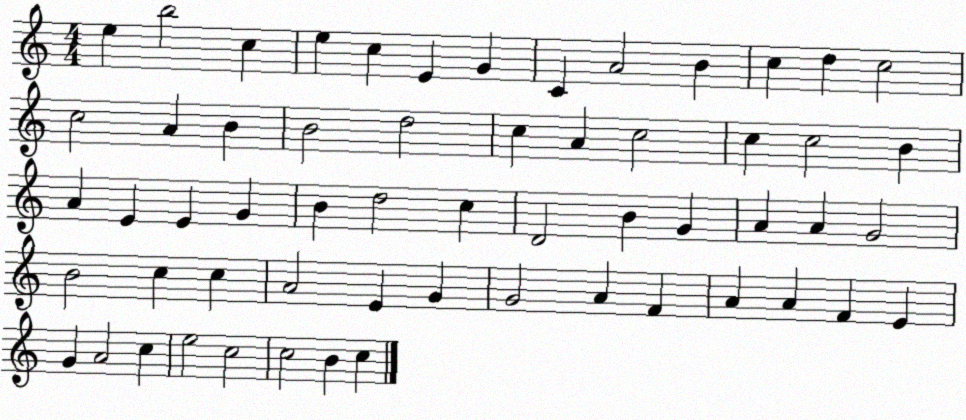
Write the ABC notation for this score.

X:1
T:
M:4/4
L:1/8
K:C
e2 b4 c2 | e2 c2 E2 G2 | C2 A4 B2 | c2 d2 c4 |
c4 A2 B2 | B4 d4 | c2 A2 c4 | c2 c4 B2 |
A2 E2 E2 G2 | B2 d4 c2 | D4 B2 G2 | A2 A2 G4 |
B4 c2 c2 | A4 E2 G2 | G4 A2 F2 | A2 A2 F2 E2 |
G2 A4 c2 | e4 c4 | c4 B2 c2 |]